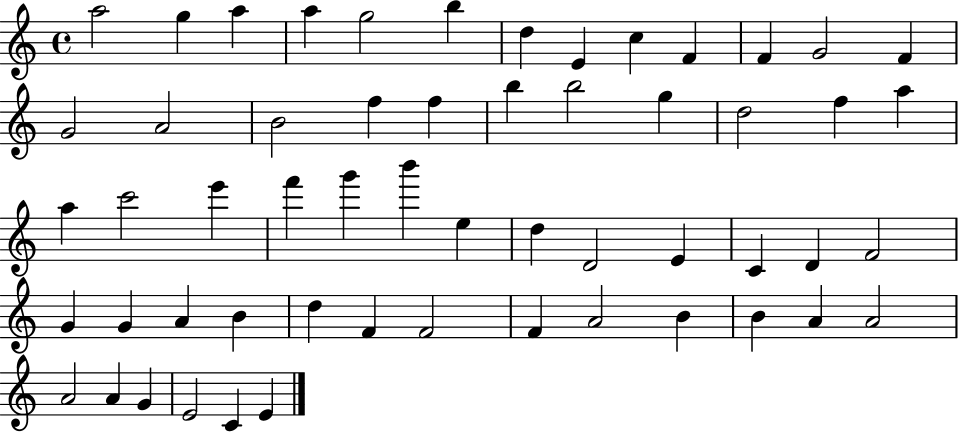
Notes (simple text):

A5/h G5/q A5/q A5/q G5/h B5/q D5/q E4/q C5/q F4/q F4/q G4/h F4/q G4/h A4/h B4/h F5/q F5/q B5/q B5/h G5/q D5/h F5/q A5/q A5/q C6/h E6/q F6/q G6/q B6/q E5/q D5/q D4/h E4/q C4/q D4/q F4/h G4/q G4/q A4/q B4/q D5/q F4/q F4/h F4/q A4/h B4/q B4/q A4/q A4/h A4/h A4/q G4/q E4/h C4/q E4/q